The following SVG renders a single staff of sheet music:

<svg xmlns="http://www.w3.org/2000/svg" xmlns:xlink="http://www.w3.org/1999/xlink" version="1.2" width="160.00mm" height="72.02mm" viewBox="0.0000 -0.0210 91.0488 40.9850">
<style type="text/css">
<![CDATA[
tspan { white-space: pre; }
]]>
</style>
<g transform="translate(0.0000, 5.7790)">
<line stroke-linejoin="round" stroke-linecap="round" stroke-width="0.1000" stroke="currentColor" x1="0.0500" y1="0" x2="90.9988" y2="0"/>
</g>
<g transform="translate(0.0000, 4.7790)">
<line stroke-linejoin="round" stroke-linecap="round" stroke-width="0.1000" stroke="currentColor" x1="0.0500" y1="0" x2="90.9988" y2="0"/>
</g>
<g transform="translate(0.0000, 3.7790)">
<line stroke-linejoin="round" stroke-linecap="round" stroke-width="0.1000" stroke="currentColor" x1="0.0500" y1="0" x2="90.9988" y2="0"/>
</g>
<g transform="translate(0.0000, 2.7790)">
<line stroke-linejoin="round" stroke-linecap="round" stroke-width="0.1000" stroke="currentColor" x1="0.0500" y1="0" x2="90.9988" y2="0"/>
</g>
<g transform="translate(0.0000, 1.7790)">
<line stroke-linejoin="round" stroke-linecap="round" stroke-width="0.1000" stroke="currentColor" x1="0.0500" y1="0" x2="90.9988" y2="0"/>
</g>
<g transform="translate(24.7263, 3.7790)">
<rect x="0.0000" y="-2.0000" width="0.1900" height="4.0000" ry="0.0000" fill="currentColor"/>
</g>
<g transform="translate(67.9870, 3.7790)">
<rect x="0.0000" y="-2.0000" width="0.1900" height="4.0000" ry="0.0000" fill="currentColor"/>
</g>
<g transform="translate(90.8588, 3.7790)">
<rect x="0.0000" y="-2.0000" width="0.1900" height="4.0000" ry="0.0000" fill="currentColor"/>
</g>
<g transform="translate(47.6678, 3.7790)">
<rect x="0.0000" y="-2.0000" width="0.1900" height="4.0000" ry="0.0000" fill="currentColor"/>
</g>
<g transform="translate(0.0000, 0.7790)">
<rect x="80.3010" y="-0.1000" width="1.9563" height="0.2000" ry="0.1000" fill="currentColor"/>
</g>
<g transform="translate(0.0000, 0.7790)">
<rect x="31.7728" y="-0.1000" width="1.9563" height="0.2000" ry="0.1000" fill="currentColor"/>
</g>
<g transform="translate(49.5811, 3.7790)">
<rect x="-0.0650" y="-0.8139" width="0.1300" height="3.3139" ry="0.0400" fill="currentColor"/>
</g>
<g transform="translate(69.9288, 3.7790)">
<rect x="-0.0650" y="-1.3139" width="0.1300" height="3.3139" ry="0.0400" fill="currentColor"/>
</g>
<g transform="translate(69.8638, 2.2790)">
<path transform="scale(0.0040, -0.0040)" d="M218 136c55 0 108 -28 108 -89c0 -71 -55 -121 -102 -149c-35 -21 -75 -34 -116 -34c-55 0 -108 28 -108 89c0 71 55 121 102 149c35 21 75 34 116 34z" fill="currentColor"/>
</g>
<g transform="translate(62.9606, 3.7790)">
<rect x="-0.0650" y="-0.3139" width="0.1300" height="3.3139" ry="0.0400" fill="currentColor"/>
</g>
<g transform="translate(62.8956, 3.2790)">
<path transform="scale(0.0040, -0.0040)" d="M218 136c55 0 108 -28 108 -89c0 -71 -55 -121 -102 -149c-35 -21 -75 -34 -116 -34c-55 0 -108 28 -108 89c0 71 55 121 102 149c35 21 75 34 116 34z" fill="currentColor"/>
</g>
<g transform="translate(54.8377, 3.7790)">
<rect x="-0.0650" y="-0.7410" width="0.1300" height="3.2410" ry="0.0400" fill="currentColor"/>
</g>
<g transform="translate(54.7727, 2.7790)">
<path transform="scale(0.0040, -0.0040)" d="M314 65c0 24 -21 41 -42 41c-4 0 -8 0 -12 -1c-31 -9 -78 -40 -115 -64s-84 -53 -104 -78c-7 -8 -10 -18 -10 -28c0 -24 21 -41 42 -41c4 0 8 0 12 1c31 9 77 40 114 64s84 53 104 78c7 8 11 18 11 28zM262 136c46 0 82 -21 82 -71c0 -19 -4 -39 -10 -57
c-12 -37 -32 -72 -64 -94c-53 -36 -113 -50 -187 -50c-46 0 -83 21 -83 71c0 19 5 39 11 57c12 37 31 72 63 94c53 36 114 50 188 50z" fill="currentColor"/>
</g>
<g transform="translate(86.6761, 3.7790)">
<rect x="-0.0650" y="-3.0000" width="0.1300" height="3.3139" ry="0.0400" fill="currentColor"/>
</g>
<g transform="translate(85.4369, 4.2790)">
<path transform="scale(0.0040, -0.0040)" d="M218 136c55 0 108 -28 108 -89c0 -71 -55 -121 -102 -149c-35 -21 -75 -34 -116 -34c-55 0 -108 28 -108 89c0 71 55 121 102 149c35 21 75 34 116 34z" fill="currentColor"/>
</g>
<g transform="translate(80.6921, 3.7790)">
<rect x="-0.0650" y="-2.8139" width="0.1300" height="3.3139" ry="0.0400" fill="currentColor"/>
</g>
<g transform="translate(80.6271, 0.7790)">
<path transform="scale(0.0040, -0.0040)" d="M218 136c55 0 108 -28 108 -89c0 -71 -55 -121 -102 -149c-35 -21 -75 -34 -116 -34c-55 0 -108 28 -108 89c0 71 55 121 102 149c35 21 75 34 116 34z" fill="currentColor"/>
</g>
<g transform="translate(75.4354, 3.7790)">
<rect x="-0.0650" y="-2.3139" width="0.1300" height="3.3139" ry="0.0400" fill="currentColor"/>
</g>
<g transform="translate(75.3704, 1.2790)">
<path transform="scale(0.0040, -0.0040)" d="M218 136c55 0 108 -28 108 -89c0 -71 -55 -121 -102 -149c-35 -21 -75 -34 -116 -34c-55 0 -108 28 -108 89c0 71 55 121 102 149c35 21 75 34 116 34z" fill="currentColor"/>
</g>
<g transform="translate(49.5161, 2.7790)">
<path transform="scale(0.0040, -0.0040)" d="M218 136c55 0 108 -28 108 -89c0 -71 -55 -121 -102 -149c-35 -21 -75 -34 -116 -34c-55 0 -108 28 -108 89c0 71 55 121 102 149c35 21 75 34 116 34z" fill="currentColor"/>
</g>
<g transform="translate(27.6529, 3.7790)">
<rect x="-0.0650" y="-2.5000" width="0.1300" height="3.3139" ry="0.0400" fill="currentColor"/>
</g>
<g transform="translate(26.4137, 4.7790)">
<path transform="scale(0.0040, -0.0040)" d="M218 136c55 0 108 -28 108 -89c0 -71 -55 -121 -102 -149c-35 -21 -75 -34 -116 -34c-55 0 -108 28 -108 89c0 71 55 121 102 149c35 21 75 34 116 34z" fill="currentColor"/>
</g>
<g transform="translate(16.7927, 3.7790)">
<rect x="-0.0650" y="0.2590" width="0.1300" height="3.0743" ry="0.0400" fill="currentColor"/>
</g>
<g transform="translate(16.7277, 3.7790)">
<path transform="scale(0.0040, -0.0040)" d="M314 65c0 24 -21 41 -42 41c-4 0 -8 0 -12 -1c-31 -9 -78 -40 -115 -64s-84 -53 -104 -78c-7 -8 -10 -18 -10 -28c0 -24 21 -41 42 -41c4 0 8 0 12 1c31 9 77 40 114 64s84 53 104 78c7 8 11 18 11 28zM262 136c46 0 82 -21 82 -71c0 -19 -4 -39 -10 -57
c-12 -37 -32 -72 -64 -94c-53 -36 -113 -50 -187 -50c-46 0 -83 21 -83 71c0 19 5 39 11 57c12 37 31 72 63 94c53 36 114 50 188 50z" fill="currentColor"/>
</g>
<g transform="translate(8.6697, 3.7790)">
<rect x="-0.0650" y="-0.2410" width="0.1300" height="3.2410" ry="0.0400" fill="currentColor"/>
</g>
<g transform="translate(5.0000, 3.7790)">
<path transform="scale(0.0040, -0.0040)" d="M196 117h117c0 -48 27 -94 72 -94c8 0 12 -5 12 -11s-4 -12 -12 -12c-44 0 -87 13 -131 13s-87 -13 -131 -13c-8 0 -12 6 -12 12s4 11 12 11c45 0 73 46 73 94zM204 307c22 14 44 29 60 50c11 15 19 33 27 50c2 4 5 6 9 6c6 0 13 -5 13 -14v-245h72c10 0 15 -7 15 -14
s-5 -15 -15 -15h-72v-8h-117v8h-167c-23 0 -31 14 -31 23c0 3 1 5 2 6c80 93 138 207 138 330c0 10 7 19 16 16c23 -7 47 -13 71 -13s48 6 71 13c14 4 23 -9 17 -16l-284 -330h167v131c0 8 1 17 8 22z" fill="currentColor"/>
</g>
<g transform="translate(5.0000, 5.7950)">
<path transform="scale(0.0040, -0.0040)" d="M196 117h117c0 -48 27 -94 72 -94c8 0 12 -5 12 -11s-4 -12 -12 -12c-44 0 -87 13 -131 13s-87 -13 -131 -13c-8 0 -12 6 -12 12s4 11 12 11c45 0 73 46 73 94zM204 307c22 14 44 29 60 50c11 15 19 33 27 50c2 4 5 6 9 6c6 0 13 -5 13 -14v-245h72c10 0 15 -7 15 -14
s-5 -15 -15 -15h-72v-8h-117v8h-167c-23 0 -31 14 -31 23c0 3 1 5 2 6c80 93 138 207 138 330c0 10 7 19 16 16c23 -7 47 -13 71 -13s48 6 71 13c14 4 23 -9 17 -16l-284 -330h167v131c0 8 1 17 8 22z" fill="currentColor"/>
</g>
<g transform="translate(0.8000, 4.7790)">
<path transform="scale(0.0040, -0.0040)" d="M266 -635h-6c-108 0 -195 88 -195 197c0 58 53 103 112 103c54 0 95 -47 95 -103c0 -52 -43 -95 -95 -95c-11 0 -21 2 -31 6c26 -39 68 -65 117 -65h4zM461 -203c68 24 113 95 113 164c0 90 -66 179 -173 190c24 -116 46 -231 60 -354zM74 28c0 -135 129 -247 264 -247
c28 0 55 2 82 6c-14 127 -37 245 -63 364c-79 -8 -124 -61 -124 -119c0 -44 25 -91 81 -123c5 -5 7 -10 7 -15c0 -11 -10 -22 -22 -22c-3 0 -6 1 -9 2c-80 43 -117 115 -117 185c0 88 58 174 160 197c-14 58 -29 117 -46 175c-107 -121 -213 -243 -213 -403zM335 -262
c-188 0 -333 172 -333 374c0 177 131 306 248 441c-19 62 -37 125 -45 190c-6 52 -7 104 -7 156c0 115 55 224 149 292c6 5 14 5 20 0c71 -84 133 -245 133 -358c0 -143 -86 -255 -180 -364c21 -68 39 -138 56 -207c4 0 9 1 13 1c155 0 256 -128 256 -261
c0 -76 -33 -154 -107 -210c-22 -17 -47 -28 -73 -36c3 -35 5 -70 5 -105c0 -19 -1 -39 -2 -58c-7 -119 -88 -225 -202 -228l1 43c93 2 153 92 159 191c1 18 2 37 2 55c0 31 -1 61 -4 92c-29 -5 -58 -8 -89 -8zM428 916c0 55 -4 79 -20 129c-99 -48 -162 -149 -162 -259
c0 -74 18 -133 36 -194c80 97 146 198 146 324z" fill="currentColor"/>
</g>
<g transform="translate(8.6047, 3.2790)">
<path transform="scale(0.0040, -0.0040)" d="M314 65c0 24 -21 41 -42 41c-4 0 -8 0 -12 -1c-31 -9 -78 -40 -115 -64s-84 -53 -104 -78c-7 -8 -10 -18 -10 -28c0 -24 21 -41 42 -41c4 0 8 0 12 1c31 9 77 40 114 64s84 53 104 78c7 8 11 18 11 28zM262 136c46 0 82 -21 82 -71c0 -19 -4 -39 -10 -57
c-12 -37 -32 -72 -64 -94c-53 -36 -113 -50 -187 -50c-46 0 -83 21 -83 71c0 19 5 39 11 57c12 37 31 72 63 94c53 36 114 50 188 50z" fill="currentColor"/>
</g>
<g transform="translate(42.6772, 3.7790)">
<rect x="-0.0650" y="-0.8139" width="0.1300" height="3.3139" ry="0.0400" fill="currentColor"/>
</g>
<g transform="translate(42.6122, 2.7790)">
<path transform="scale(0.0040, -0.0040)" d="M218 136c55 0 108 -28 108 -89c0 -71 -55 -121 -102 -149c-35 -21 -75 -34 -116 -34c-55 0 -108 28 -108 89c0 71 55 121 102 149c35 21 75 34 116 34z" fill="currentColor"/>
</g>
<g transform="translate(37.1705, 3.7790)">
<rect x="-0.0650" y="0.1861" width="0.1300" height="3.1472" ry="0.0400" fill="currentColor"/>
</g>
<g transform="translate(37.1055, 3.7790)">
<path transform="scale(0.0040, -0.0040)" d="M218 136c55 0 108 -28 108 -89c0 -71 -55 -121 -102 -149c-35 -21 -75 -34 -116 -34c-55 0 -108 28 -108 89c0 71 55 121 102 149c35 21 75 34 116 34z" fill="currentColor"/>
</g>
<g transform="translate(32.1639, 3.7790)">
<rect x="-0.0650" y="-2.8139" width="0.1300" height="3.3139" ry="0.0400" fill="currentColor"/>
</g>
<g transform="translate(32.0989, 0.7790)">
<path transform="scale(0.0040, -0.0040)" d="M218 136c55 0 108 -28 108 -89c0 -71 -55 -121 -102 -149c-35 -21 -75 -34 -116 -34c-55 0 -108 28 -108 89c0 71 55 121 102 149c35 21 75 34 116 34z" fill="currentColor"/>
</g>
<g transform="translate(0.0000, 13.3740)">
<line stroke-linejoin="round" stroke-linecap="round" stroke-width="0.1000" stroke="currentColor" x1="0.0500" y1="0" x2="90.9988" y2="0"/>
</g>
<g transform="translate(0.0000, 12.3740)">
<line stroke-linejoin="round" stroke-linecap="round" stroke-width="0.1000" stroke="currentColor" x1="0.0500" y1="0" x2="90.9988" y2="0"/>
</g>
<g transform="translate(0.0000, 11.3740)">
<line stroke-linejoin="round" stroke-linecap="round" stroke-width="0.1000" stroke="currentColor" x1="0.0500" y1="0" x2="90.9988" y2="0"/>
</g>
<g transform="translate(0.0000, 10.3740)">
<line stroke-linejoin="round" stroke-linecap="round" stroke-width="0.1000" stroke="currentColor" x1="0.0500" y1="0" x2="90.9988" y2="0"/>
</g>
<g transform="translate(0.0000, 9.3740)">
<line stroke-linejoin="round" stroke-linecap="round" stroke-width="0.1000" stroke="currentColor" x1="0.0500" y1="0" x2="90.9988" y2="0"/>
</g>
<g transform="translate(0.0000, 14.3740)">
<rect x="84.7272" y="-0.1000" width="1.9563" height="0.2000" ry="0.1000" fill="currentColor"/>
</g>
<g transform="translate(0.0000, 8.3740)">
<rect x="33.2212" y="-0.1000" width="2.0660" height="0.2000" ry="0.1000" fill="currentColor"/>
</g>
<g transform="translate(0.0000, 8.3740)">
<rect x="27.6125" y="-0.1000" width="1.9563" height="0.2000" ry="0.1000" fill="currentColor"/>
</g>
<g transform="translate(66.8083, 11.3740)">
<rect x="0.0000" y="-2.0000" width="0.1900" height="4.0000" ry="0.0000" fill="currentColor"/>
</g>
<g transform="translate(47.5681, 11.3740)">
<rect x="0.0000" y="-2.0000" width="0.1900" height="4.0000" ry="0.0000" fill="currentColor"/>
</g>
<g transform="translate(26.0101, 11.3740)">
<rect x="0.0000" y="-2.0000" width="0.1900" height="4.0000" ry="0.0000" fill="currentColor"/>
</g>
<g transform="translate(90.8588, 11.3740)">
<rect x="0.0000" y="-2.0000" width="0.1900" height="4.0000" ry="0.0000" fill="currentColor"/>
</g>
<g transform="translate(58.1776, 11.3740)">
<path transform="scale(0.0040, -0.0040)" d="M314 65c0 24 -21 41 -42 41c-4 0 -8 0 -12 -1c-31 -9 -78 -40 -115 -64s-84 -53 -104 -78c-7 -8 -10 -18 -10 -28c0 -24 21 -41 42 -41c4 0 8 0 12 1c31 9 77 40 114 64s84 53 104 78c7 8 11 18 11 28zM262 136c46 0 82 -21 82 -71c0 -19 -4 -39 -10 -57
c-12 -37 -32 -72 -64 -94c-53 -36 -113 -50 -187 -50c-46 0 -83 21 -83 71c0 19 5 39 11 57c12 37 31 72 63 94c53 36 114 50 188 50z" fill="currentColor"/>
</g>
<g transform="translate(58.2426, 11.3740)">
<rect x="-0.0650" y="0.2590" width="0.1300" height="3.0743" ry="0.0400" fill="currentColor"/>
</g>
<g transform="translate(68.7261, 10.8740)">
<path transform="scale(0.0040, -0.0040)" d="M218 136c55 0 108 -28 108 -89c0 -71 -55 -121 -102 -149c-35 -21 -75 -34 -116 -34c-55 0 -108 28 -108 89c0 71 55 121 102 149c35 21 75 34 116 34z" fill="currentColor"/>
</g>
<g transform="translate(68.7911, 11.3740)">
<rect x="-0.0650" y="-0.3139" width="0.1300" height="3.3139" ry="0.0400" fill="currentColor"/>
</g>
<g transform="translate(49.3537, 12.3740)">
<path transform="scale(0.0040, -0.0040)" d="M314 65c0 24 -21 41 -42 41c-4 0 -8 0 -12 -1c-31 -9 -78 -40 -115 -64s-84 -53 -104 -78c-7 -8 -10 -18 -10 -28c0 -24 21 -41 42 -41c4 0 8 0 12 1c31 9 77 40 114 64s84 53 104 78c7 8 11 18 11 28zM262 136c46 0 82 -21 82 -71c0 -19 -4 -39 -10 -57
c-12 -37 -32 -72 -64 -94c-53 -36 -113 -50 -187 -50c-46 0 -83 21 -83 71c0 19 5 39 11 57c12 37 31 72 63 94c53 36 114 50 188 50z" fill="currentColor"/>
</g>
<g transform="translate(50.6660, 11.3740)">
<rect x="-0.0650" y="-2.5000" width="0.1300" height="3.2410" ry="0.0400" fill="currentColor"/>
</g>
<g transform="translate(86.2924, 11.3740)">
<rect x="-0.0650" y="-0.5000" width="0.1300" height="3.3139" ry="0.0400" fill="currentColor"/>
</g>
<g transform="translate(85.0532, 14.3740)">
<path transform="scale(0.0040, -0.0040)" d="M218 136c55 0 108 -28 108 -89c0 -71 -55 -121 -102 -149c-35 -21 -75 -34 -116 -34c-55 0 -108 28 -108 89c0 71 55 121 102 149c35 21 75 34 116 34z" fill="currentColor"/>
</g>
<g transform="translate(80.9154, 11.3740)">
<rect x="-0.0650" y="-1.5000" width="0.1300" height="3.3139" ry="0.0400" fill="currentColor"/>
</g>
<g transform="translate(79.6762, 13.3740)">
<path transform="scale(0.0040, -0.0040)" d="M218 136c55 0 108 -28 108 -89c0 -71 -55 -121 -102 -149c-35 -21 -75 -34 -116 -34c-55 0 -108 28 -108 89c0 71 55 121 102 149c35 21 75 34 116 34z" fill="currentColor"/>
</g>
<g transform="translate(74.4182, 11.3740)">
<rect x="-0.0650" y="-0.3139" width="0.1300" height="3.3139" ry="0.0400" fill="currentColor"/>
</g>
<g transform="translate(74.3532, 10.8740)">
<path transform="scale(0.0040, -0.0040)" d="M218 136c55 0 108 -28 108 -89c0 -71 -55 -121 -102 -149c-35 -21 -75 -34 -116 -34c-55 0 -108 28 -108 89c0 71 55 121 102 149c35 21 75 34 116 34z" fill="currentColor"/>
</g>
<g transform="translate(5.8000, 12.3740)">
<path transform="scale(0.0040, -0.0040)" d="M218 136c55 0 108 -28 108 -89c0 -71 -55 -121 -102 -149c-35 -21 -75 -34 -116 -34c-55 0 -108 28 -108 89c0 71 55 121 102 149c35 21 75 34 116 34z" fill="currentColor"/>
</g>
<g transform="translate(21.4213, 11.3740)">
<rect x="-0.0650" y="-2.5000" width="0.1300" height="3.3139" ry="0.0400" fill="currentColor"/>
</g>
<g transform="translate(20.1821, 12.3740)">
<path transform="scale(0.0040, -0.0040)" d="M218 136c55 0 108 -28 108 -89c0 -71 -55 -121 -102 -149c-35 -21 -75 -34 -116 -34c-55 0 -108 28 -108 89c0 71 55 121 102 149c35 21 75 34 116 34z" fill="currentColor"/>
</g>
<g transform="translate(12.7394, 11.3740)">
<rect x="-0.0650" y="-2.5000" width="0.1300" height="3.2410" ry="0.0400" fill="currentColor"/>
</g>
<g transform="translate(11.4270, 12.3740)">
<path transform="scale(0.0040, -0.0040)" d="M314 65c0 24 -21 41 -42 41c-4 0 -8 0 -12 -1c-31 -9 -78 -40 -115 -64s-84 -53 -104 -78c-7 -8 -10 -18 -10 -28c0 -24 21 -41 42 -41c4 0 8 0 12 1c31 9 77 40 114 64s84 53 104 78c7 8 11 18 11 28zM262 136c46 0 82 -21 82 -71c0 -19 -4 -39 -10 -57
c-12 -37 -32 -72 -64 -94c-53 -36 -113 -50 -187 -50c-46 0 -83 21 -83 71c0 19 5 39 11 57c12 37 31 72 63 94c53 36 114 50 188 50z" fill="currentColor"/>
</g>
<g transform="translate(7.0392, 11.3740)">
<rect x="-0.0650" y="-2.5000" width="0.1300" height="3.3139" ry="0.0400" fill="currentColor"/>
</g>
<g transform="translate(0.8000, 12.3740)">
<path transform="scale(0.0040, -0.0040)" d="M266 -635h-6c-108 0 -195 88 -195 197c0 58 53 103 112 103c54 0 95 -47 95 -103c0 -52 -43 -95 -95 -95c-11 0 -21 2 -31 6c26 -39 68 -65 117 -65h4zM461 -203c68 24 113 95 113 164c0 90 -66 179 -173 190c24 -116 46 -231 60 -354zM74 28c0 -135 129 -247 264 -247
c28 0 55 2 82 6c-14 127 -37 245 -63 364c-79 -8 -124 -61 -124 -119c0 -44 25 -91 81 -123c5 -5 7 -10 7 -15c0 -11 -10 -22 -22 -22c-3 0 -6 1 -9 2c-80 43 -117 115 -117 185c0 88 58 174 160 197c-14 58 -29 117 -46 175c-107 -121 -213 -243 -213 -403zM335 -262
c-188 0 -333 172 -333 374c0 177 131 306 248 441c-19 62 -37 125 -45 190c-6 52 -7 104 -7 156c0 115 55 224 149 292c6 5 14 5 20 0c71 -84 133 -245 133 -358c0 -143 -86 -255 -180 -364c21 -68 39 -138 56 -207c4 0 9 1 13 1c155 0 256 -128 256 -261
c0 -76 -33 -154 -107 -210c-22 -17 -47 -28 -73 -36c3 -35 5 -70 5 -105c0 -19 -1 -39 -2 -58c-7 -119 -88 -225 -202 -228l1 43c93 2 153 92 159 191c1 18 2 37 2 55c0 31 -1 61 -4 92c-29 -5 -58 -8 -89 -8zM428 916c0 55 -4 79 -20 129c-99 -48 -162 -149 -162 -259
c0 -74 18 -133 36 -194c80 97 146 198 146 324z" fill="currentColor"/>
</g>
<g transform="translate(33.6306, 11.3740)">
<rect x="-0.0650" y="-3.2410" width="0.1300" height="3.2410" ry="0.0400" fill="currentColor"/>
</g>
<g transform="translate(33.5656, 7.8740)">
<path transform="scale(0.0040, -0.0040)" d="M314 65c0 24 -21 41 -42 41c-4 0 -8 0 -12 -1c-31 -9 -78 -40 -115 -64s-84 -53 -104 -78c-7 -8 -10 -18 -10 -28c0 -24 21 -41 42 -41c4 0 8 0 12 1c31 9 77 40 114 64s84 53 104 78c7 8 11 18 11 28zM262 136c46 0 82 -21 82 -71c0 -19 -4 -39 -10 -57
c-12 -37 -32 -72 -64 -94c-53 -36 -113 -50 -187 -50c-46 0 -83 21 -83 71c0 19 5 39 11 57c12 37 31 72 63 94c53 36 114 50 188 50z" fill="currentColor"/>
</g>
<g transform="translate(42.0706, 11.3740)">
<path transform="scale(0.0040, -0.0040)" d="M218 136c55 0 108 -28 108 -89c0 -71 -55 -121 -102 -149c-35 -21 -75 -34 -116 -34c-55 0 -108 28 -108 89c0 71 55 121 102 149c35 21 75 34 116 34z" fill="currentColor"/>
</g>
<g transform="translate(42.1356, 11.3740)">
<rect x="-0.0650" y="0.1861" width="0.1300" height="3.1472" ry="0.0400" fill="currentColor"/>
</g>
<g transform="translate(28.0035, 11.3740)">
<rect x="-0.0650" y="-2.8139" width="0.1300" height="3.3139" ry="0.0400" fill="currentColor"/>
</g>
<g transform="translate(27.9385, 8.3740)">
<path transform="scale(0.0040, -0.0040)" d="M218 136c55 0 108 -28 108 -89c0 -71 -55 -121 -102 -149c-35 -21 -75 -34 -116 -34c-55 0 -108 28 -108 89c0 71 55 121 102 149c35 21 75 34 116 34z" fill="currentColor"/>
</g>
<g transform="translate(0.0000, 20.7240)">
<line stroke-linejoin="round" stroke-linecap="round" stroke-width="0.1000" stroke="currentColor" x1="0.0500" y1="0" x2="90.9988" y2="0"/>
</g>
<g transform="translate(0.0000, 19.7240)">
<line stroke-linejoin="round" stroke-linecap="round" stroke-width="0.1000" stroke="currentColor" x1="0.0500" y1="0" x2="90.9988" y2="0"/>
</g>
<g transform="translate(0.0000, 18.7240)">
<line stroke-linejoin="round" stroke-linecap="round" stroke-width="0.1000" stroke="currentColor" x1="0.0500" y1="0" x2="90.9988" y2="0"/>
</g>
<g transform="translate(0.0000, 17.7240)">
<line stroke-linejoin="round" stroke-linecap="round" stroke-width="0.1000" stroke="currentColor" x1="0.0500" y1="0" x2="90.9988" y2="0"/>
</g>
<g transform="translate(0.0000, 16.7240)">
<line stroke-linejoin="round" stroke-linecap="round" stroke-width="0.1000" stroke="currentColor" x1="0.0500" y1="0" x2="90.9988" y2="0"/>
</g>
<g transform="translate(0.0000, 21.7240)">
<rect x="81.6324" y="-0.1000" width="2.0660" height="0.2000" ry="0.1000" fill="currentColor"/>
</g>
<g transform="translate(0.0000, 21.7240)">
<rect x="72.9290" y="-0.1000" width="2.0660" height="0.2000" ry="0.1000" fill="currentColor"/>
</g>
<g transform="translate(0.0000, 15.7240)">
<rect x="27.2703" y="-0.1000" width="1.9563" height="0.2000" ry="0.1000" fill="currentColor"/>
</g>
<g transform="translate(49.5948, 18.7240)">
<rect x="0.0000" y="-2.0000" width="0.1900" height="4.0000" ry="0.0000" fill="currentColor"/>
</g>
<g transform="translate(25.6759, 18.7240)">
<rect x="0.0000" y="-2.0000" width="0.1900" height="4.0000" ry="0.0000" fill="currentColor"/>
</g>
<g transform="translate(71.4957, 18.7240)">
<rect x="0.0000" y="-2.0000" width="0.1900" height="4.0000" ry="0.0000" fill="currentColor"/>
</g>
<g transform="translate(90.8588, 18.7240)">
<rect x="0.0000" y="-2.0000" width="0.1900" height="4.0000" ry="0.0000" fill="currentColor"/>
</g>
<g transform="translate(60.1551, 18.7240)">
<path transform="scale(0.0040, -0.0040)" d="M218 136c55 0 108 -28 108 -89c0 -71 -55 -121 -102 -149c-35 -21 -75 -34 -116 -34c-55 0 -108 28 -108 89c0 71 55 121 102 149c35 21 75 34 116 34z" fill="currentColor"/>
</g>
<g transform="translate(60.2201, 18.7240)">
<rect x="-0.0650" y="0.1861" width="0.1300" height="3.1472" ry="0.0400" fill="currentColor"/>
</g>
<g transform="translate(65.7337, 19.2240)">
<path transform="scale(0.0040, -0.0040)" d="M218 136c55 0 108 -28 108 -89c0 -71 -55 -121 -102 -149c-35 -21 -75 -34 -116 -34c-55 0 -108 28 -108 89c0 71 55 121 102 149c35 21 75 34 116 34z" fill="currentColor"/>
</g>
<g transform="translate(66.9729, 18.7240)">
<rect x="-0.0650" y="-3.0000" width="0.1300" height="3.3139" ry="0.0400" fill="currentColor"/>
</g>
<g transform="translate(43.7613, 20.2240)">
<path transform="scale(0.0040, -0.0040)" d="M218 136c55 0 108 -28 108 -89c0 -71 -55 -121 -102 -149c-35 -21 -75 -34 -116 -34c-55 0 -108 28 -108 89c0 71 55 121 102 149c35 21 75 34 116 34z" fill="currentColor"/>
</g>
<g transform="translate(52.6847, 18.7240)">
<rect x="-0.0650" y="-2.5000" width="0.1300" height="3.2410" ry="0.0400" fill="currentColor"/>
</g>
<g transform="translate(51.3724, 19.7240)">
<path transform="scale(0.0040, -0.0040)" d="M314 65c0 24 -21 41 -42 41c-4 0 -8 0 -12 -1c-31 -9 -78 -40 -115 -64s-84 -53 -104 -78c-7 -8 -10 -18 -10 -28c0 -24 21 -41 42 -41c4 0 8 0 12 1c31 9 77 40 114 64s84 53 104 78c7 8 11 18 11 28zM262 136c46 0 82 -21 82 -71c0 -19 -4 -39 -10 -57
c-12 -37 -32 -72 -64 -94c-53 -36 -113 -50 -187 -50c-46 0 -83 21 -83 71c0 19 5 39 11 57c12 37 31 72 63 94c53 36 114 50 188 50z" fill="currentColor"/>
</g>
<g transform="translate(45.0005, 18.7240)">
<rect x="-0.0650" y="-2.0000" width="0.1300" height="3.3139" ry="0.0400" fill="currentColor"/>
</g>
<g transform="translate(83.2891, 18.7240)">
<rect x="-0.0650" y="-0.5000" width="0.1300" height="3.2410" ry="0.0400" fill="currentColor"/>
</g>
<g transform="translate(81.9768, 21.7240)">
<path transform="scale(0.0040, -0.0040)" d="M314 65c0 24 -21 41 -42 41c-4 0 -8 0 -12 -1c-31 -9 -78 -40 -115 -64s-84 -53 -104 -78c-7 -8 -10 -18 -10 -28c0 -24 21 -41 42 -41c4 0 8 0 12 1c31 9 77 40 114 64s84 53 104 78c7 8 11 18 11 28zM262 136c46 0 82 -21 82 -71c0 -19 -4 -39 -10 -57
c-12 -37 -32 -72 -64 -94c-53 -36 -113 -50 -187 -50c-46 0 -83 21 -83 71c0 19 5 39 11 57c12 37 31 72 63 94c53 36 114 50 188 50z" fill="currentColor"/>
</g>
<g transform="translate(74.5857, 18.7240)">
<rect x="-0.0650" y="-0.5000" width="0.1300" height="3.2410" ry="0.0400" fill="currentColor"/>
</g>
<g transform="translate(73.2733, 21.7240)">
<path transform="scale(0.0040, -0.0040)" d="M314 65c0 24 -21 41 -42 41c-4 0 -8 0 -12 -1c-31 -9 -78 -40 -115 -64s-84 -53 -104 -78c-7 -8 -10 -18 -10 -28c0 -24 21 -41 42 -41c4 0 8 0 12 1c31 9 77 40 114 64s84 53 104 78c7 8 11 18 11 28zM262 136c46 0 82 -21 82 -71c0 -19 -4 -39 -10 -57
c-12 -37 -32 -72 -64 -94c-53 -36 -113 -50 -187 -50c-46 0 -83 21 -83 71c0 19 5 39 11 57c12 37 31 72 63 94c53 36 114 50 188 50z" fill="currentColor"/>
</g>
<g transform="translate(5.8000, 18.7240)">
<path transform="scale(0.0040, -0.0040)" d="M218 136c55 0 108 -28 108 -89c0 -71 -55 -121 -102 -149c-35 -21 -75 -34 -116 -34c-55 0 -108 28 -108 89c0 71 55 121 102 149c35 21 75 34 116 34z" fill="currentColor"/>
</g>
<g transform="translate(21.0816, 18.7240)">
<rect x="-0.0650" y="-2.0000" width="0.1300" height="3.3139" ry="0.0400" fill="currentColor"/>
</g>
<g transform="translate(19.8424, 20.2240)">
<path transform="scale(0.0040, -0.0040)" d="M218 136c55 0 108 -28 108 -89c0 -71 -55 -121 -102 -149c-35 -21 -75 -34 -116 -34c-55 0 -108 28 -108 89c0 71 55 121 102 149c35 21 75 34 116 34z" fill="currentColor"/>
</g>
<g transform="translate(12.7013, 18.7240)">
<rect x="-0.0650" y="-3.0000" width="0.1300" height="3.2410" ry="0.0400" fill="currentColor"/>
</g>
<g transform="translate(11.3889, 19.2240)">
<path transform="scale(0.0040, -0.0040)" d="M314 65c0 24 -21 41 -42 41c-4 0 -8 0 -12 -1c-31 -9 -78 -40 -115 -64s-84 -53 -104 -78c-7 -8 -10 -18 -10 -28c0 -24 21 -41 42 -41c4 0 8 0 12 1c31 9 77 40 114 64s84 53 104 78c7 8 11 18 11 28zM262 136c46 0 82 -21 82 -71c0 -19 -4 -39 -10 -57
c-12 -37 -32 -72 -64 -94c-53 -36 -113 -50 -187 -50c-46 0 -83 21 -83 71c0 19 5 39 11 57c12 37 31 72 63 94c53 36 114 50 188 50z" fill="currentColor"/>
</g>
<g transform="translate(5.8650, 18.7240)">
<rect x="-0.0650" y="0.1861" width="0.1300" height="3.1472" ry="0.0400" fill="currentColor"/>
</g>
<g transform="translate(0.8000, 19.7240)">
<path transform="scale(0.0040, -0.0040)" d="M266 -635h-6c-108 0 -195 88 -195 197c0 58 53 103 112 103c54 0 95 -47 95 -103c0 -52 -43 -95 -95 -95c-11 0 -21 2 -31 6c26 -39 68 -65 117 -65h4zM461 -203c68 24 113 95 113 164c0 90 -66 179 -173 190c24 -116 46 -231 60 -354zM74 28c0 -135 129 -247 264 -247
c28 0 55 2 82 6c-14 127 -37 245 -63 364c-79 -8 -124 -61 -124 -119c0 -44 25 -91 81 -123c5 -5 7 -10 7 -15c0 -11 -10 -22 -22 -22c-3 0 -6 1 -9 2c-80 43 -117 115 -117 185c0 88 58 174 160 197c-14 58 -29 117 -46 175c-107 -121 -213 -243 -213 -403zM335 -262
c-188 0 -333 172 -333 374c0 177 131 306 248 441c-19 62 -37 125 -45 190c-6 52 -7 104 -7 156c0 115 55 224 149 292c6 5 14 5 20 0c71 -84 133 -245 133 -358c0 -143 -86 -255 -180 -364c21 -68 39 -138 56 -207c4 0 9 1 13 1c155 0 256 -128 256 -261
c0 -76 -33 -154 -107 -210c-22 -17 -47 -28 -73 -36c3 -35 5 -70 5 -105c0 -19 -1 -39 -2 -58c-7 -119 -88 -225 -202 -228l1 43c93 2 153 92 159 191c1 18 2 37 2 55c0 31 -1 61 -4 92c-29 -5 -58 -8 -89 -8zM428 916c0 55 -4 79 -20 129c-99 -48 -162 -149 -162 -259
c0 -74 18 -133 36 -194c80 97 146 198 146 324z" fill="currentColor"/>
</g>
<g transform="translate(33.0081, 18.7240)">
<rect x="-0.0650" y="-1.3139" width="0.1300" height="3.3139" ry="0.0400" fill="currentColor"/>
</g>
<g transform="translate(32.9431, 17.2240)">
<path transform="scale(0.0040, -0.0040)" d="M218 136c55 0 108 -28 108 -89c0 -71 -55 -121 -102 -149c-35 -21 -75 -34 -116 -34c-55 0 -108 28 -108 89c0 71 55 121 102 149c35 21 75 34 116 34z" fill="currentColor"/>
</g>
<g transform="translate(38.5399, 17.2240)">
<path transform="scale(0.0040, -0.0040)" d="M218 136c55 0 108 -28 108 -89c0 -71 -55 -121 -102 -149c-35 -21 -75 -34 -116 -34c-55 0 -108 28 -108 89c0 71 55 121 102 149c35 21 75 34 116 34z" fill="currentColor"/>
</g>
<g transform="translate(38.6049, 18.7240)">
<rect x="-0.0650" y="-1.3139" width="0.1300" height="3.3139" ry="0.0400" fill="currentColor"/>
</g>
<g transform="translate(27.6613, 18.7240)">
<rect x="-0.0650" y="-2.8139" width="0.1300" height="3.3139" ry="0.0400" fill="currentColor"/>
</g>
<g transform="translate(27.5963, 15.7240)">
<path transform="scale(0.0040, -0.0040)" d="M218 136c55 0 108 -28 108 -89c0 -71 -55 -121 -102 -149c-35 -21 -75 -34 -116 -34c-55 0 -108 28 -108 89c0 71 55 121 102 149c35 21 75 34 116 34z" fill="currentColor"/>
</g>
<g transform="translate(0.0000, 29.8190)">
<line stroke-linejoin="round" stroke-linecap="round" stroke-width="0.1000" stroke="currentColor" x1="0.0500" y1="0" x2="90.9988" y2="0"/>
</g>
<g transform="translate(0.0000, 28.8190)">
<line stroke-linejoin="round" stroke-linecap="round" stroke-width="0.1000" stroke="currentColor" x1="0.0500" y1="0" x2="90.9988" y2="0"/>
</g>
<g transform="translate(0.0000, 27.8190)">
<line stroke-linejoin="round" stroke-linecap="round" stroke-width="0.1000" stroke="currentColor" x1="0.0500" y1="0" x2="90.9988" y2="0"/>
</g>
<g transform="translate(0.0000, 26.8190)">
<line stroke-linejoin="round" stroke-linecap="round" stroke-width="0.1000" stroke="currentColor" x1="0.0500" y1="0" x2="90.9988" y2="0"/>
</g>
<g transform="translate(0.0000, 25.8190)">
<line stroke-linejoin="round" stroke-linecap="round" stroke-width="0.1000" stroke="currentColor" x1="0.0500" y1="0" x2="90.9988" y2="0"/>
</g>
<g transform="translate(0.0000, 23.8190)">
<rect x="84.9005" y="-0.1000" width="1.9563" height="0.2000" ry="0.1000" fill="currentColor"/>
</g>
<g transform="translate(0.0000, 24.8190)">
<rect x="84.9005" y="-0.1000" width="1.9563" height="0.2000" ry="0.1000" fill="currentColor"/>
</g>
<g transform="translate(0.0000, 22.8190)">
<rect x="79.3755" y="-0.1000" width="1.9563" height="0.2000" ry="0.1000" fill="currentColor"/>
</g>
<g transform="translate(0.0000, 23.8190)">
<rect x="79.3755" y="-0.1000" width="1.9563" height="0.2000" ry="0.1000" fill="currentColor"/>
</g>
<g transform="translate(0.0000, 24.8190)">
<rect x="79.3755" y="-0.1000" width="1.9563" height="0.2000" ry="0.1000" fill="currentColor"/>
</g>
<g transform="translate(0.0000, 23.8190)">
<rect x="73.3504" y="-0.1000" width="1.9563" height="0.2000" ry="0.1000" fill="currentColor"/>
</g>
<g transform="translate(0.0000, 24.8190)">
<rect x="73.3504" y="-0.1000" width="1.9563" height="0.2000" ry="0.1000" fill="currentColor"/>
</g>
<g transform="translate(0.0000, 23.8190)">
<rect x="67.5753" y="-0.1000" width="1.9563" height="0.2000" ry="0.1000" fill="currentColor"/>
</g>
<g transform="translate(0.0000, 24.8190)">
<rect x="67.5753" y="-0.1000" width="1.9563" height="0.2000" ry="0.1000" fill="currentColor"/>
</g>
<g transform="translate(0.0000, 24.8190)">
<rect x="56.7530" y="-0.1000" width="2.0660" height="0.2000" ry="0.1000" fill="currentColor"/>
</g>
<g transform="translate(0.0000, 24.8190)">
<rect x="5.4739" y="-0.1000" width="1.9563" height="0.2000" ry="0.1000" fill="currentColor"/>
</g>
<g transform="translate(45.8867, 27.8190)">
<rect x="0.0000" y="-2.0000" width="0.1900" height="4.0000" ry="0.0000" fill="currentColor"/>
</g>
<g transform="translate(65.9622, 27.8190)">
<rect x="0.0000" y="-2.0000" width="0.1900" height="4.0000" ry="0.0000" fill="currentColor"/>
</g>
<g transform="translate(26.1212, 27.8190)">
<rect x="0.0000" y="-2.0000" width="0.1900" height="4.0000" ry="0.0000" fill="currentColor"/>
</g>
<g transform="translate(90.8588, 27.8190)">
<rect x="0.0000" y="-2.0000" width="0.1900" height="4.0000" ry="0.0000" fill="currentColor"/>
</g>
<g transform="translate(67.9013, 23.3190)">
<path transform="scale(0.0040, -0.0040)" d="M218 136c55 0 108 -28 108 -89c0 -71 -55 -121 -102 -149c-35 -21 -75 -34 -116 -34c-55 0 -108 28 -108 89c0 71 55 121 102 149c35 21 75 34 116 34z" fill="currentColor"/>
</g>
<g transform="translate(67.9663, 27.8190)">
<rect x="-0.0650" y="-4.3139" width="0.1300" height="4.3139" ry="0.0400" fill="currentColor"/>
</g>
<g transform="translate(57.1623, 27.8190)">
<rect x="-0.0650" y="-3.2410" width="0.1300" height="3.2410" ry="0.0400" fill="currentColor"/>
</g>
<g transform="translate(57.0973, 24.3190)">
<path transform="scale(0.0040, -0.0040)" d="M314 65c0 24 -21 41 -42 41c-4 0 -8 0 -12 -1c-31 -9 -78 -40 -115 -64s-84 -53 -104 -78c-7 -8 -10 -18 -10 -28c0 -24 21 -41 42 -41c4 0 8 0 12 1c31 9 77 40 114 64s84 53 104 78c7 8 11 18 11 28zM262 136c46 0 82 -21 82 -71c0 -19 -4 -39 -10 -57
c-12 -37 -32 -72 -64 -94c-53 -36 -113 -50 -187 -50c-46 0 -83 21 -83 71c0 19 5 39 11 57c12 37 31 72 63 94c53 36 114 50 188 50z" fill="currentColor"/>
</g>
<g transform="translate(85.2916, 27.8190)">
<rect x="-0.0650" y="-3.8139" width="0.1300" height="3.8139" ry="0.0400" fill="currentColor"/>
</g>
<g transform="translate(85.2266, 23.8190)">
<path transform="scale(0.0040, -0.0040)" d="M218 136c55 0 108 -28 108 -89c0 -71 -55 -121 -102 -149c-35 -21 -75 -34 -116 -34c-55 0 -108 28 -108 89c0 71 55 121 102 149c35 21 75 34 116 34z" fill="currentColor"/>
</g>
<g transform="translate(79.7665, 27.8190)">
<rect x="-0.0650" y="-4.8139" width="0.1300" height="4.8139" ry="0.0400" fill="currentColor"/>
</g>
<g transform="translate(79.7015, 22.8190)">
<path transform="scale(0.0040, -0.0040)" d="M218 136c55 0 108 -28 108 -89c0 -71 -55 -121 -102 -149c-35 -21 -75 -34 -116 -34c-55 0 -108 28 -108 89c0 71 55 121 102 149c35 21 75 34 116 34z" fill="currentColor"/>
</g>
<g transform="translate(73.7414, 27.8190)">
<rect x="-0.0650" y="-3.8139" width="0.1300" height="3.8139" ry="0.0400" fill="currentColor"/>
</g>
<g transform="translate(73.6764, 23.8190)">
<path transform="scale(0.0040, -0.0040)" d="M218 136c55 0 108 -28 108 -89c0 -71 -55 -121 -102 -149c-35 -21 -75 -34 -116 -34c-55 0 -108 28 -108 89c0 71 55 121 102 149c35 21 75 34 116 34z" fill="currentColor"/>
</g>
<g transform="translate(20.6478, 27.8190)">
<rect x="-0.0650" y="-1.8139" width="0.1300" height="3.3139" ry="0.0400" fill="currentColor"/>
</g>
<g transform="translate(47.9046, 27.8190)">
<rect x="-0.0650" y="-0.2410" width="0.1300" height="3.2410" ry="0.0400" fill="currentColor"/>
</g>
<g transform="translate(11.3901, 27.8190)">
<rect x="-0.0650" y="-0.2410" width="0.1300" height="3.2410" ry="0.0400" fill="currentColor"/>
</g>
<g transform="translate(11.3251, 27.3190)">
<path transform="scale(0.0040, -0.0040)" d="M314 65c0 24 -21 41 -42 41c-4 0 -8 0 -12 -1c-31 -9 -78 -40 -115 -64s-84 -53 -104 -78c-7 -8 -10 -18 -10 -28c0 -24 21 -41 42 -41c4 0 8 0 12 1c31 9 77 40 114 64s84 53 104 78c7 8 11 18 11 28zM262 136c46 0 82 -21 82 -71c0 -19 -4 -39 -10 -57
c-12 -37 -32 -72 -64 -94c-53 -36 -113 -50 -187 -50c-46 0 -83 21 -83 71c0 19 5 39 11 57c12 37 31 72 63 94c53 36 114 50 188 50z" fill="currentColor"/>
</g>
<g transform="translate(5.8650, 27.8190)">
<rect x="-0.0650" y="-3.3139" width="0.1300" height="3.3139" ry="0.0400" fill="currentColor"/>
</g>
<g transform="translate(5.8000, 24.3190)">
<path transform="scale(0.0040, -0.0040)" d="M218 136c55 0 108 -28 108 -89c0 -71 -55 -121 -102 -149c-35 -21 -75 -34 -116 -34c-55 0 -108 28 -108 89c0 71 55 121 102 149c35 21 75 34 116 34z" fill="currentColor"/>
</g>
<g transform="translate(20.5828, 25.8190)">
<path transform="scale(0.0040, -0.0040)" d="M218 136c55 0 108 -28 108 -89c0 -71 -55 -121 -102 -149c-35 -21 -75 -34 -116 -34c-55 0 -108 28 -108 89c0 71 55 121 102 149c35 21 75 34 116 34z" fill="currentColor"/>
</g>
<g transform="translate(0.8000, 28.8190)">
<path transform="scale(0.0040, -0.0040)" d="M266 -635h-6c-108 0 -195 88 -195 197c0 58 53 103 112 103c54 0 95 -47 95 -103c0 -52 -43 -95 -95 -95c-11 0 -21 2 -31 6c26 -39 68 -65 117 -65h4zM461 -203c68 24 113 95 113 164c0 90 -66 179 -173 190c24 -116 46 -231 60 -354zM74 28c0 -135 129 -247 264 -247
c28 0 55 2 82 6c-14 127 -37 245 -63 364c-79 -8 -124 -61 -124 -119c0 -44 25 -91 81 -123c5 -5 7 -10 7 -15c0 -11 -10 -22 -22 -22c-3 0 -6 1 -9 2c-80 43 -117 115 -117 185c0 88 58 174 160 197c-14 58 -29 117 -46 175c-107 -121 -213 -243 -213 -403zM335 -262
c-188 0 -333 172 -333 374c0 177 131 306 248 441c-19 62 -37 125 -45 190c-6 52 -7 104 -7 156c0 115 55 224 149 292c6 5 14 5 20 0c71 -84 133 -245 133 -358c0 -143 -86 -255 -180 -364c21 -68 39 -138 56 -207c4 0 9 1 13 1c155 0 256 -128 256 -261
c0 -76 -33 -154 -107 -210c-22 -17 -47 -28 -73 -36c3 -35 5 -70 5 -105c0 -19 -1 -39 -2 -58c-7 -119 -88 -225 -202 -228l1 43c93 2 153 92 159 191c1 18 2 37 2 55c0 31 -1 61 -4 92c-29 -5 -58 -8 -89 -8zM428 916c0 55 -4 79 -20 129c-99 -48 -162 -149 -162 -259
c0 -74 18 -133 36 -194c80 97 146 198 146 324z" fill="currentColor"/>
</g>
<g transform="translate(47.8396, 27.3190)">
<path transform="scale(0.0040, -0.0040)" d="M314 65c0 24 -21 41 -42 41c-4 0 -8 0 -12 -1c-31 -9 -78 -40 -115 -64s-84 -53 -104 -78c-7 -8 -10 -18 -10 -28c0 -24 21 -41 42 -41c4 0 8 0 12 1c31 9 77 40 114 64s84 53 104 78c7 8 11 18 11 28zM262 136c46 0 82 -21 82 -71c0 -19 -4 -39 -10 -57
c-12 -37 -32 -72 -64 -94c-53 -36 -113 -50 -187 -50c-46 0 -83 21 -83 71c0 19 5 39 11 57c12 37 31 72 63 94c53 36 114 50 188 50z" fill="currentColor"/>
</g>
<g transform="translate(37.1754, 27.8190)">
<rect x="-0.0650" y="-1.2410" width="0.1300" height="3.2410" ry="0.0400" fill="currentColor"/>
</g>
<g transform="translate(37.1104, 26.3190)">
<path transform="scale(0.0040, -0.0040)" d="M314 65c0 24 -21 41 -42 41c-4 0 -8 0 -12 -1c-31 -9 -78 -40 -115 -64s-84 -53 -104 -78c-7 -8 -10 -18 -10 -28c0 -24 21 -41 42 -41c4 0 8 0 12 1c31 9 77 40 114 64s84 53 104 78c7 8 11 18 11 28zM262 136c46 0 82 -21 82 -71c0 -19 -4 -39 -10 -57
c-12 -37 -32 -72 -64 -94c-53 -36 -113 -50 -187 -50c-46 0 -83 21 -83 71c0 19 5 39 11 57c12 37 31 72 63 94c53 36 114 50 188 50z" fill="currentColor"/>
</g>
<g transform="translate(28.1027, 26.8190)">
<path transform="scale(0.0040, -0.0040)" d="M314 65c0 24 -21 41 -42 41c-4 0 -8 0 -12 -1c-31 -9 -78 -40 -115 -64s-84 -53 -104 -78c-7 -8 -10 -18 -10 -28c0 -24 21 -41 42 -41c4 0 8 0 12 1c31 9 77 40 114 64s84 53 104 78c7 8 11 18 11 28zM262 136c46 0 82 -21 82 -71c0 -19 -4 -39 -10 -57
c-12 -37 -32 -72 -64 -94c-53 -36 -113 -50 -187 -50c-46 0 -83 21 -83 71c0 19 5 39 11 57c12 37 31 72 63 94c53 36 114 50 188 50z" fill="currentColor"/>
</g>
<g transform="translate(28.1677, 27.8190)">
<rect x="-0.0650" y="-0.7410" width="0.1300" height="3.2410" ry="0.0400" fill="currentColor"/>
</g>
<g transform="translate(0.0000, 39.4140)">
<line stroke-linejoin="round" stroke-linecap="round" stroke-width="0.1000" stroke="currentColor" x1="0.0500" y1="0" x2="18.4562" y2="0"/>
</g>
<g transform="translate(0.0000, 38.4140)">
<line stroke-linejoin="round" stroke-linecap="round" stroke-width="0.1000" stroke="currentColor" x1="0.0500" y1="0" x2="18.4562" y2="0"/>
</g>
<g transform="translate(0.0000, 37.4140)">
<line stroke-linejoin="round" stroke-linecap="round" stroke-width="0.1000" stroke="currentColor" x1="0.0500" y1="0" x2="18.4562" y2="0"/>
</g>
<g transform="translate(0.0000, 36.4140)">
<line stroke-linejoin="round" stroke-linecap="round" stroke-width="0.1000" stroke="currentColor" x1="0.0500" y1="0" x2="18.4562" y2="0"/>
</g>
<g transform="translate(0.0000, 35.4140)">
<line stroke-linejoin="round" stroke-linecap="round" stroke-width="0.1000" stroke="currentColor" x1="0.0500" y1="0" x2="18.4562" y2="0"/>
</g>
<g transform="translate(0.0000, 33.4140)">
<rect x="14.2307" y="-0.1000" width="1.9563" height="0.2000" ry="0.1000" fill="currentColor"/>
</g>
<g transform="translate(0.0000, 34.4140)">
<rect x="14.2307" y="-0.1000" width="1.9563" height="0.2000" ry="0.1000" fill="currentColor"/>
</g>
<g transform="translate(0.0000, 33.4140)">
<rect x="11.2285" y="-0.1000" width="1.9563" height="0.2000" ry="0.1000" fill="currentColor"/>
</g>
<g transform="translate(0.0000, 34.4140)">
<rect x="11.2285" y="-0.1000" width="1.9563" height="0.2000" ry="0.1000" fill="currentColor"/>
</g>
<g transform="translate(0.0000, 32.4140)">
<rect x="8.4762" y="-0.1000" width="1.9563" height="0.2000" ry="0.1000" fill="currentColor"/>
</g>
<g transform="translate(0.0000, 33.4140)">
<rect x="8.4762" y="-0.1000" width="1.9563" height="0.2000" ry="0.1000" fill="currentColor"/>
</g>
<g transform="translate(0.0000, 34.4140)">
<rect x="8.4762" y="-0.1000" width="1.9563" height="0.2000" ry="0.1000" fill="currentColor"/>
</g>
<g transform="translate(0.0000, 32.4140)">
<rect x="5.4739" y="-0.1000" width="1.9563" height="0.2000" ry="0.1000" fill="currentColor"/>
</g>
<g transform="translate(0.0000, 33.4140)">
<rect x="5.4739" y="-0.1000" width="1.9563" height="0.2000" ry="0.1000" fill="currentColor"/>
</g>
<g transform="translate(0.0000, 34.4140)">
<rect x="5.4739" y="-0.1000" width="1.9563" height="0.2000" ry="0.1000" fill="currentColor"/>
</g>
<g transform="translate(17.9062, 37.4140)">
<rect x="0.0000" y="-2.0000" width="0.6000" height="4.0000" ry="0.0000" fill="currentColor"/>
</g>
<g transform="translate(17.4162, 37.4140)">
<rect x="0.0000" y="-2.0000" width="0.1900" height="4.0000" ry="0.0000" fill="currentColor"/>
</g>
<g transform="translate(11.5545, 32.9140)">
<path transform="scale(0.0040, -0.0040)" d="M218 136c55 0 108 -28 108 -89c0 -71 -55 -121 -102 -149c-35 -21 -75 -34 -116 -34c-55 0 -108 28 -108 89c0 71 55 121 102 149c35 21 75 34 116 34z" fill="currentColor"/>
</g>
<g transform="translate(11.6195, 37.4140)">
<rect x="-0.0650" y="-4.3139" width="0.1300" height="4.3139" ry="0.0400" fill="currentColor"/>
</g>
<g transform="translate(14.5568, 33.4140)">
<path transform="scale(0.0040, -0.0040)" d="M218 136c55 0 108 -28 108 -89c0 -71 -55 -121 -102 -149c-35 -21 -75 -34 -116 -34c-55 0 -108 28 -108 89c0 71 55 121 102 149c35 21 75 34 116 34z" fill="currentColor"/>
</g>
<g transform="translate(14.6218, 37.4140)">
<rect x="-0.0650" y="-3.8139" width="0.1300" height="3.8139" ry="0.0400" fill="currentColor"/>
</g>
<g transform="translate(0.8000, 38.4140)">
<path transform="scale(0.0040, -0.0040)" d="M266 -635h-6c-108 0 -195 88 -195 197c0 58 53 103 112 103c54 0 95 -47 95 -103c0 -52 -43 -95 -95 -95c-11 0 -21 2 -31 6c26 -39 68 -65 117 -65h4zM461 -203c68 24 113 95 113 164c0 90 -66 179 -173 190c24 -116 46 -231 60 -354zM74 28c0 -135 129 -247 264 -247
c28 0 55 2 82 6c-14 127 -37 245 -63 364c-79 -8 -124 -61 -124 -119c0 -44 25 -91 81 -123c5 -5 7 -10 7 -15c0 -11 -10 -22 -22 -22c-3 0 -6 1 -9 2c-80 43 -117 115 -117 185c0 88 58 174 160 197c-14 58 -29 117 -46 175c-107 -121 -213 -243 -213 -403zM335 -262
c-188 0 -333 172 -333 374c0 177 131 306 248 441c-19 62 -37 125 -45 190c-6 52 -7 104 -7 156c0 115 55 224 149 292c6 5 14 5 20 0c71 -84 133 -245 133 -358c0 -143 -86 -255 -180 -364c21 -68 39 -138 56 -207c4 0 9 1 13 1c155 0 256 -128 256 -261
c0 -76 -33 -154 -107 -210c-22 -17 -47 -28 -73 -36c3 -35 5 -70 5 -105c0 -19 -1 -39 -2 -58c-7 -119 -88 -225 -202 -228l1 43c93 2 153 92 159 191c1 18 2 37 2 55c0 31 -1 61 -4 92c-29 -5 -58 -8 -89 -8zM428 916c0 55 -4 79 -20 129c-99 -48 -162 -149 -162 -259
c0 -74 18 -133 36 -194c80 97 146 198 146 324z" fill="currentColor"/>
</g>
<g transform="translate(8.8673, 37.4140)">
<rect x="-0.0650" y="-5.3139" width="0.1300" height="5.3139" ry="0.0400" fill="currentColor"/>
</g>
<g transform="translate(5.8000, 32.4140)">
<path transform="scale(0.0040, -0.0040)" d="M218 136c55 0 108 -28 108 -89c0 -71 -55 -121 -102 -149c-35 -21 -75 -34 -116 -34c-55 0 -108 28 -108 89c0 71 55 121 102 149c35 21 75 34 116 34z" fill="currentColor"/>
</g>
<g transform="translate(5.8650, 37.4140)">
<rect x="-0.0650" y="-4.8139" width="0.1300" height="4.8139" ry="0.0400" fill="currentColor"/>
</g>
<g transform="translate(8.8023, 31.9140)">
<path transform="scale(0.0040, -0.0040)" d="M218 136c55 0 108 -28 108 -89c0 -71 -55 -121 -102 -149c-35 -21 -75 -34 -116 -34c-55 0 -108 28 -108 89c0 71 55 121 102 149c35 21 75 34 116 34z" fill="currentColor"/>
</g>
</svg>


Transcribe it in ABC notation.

X:1
T:
M:4/4
L:1/8
K:C
c4 B4 | G2 a2 B2 d2 | d2 d4 c2 | e2 g2 a2 A2 |
G2 G4 G2 | a2 b4 B2 | G4 B4 | c2 c2 E2 C2 |
B2 A4 F2 | a2 e2 e2 F2 | G4 B2 A2 | C4 C4 |
b2 c4 f2 | d4 e4 | c4 b4 | d'2 c'2 e'2 c'2 |
e'2 f'2 d'2 c'2 |]